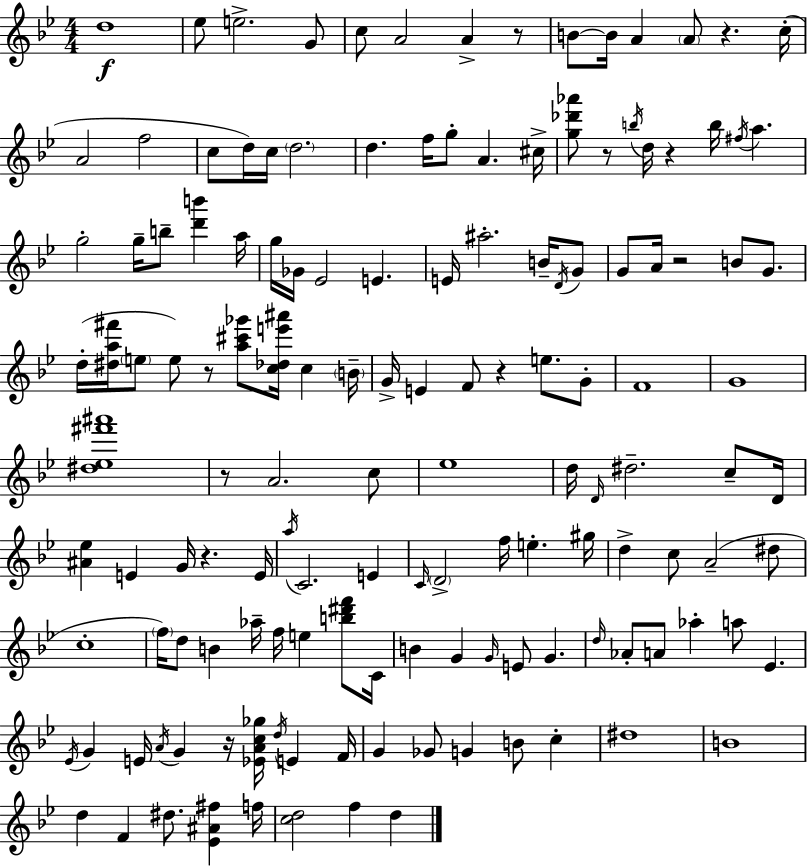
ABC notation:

X:1
T:
M:4/4
L:1/8
K:Gm
!f!d8 | e !accent!=e6 G | c A4 !accent!A2 z | =B- =B/2 A2 A z3 (.c/2 |
A4 f4 | c d/2) c/2 d6 | d3 f/2 .g A3 !accent!^c/2 | [g_d'_a'] z {/=b/2} =d/2 z2 =b/2 {/^f/2} =a3 |
.g4 !tenuto!g/2 !tenuto!=b [d'=b']2 a/2 | g/2 _G/2 E4 =E3 | =E/2 .^a6 !tenuto!=B/2 {/D/2} G | G A/2 z4 =B G3/2 |
(.d/2 [^da^f']/2 =e =e) z [a^c'_g'] [=c_d=e'^a']/2 =c2 !tenuto!=B/2 | !accent!G/2 =E2 F z2 =e3/2 .G | F8 | G8 |
[^de^f'^a']8 | z A6 c | e8 | d/2 {D/2} !tenuto!^d6 !tenuto!c =D/2 |
[^Ae]2 =E2 G/2 z3 =E/2 | {/a/2} C6 =E2 | {C/2} !accent!D4 f/2 .=e3 ^g/2 | !accent!d2 c (!tenuto!A4 ^d |
.c8 | f/2) d =B2 !tenuto!_a/2 f/2 =e2 [=b^d'f'] C/2 | =B2 G2 {G/2} =E G3 | {d/2} ._A =A ._a2 =a E3 |
{/E/2} G2 =E/2 {/A/2} G2 z/2 [_EAc_g]/2 {/d/2} =E2 F/2 | G2 _G =G2 =B .c2 | ^d8 | =B8 |
d2 F2 ^d3/2 [E^A^f]2 =f/2 | [cd]4 f2 d2 |]